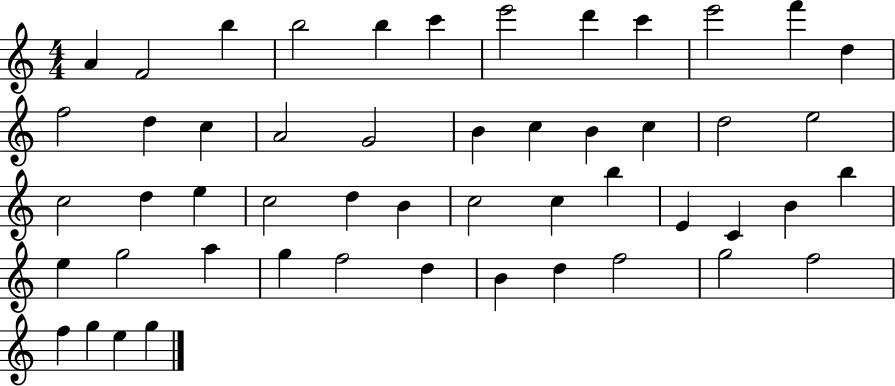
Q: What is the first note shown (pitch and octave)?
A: A4